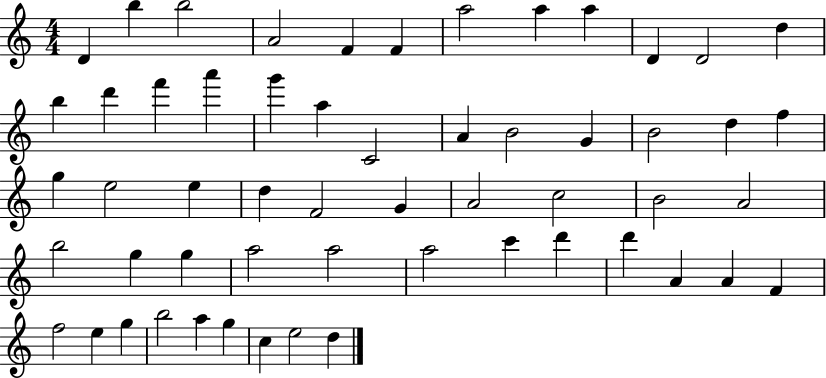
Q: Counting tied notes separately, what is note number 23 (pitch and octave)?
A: B4